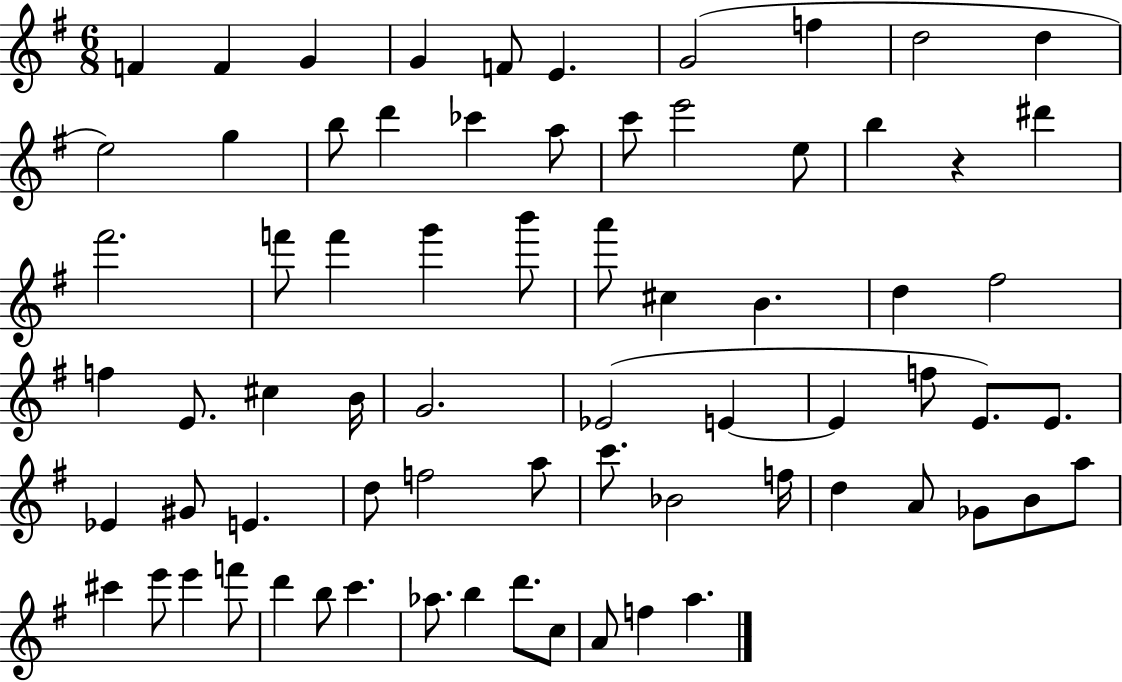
X:1
T:
M:6/8
L:1/8
K:G
=F2 =F2 G2 | G2 =F E3 | (G4 =f2 | d4 d2 |
e4) g2 | b d'2 _c'2 a | c' e'4 e | b2 z2 ^d'2 |
f'6 | =f' =f'2 g'2 b' | a' ^c2 B3 | d2 f4 |
=f2 E3/2 ^c2 B/2 | G6 | (_E4 =E2- | E2 =f E3/2) E3/2 |
_E2 ^G =E3 | d =f4 a | c'3/2 _B4 =f/2 | d2 A _G B a |
^c'2 e' e'2 =f' | d'2 b c'3 | _a3/2 b2 d'3/2 c | A =f2 a3 |]